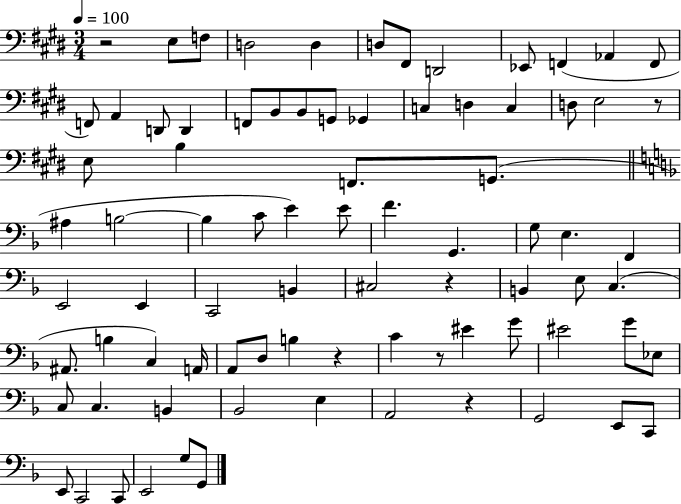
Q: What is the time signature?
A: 3/4